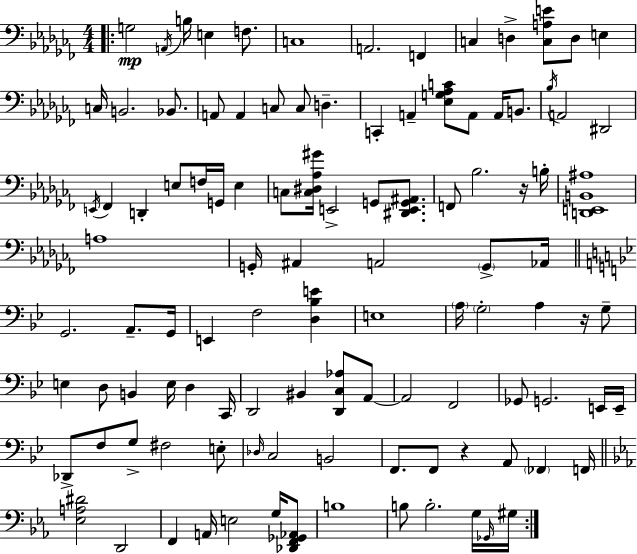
X:1
T:
M:4/4
L:1/8
K:Abm clef=bass
|: !mp!=G,4 {/=A,,/2} =B,/2 =E,2 =F,3/2 | =C,8 | =A,,6 =F,,2 | =C,2 !accent!=D,2 [=C,=A,=E] =D, =E,2 |
=C,/2 =B,,6 _B,,3/2 | =A,, =A,,2 =C, =C, !tenuto!=D,3 | .=C,,2 !tenuto!=A,,2 [E,=G,_A,=C] =A,, =A,,/2 =B,,3/2 | {/B,/2} =A,,4 ^D,,4 |
{/=E,,/2} F,,2 .=D,,2 =E, =F,/2 =G,,/2 =E,2 | =C, [=C,^D,A,^G]/2 !accent!=E,,4 =G,, [^D,,=E,,=G,,^A,,]3/2 | =F,, B,6 z/2 .=B,/2 | [=D,,=E,,=B,,^A,]8 |
=A,8 | .=G,,/2 ^A,,2 =A,,4 !accent!=G,, _A,,/2 ||
K:Bb clef=bass
G,,6 !tenuto!A,,3/2 G,,/2 | =E,,2 F,4 [D,B,=E]2 | =E,8 | A,/2 .G,4 A,2 z/2 !tenuto!G, |
=E,2 D, =B,,2 =E,/2 D,2 C,,/2 | D,,4 ^B,,2 [D,,C,_A,] =A,,- | A,,4 F,,4 | _G,, =G,,6 =E,,/2 !tenuto!=E,,/2 |
!accent!_D,, F, !accent!G, ^F,4 .=E, | {_D,/2} C,4 =B,,4 | F,,3/2 F,, z2 A,, _F,,2 =F,,/2 ||
K:Cm clef=bass
[E,=A,^D]4 =D,,4 | F,,2 =A,,/2 =E,4 G,/2 [_D,,F,,_G,,_A,,] | =B,8 | =B, .=B,6 G,/2 {_G,,/2} ^G,/2 :|